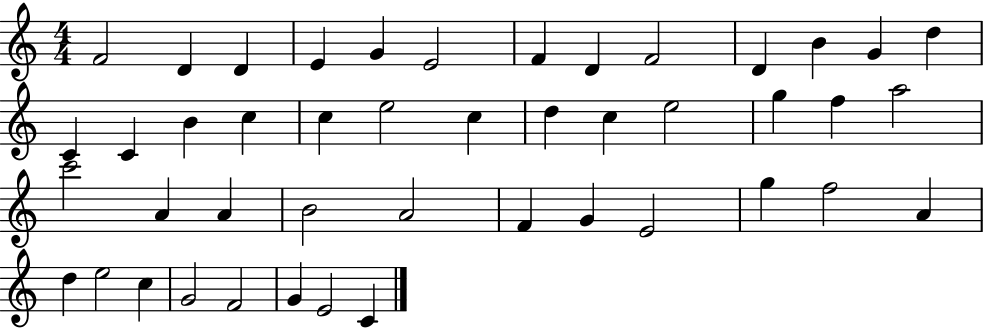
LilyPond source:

{
  \clef treble
  \numericTimeSignature
  \time 4/4
  \key c \major
  f'2 d'4 d'4 | e'4 g'4 e'2 | f'4 d'4 f'2 | d'4 b'4 g'4 d''4 | \break c'4 c'4 b'4 c''4 | c''4 e''2 c''4 | d''4 c''4 e''2 | g''4 f''4 a''2 | \break c'''2 a'4 a'4 | b'2 a'2 | f'4 g'4 e'2 | g''4 f''2 a'4 | \break d''4 e''2 c''4 | g'2 f'2 | g'4 e'2 c'4 | \bar "|."
}